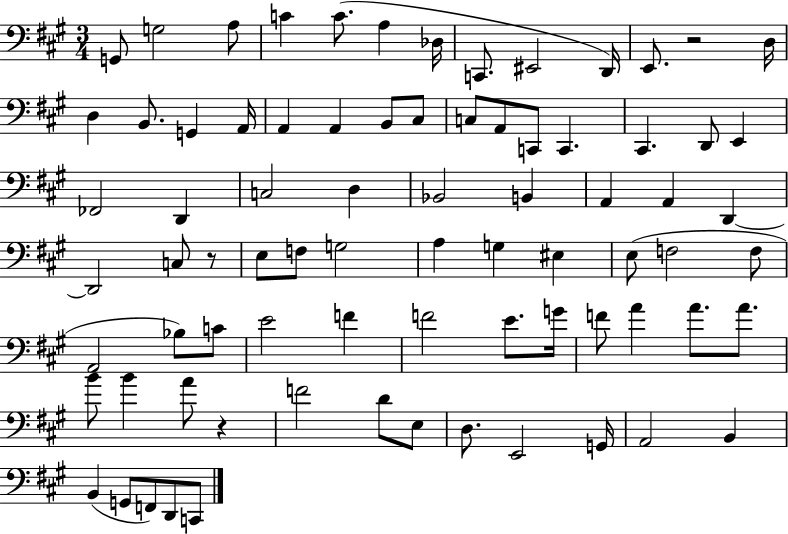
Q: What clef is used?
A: bass